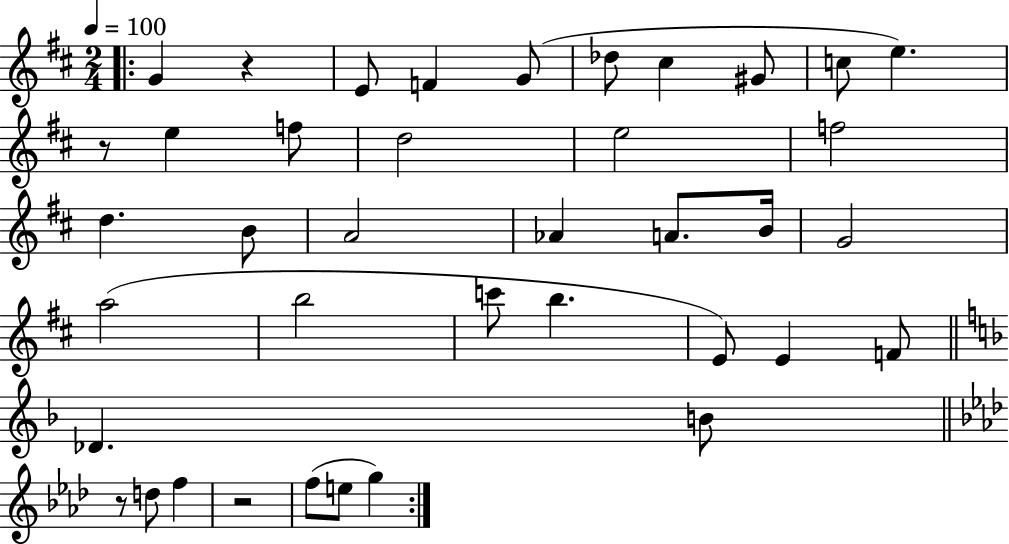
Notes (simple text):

G4/q R/q E4/e F4/q G4/e Db5/e C#5/q G#4/e C5/e E5/q. R/e E5/q F5/e D5/h E5/h F5/h D5/q. B4/e A4/h Ab4/q A4/e. B4/s G4/h A5/h B5/h C6/e B5/q. E4/e E4/q F4/e Db4/q. B4/e R/e D5/e F5/q R/h F5/e E5/e G5/q